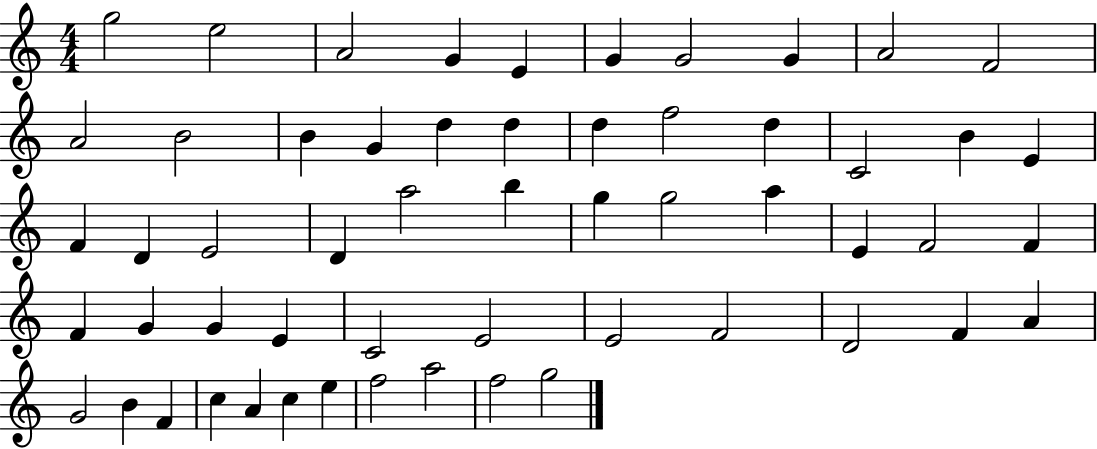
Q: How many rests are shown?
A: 0